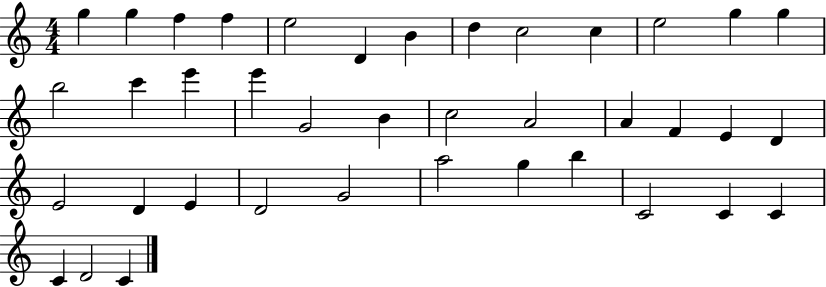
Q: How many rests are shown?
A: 0